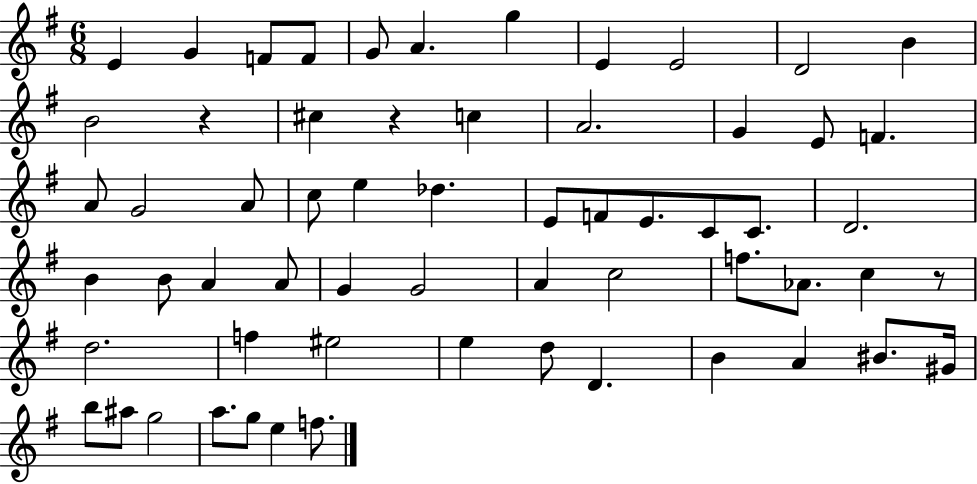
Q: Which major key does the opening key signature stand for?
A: G major